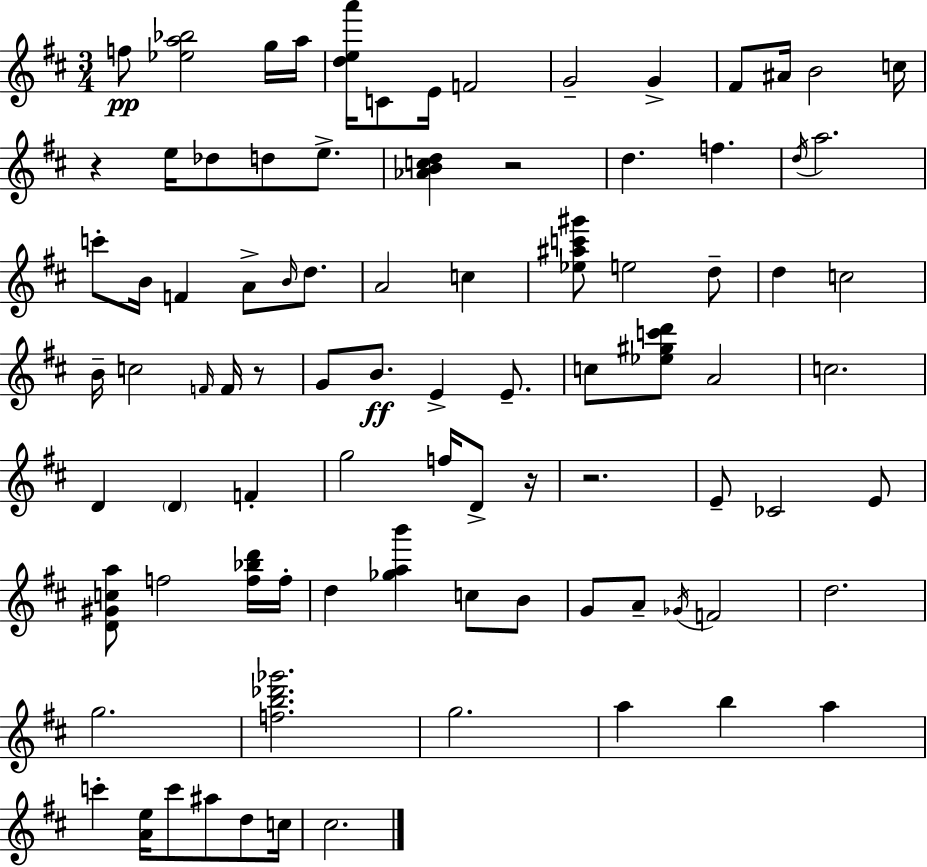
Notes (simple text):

F5/e [Eb5,A5,Bb5]/h G5/s A5/s [D5,E5,A6]/s C4/e E4/s F4/h G4/h G4/q F#4/e A#4/s B4/h C5/s R/q E5/s Db5/e D5/e E5/e. [Ab4,B4,C5,D5]/q R/h D5/q. F5/q. {D5/s} A5/h. C6/e B4/s F4/q A4/e {B4/s} D5/e. A4/h C5/q [Eb5,A#5,C6,G#6]/e E5/h D5/e D5/q C5/h B4/s C5/h {F4/s} F4/s R/e G4/e B4/e. E4/q E4/e. C5/e [Eb5,G#5,C6,D6]/e A4/h C5/h. D4/q D4/q F4/q G5/h F5/s D4/e R/s R/h. E4/e Cb4/h E4/e [D4,G#4,C5,A5]/e F5/h [F5,Bb5,D6]/s F5/s D5/q [Gb5,A5,B6]/q C5/e B4/e G4/e A4/e {Gb4/s} F4/h D5/h. G5/h. [F5,B5,Db6,Gb6]/h. G5/h. A5/q B5/q A5/q C6/q [A4,E5]/s C6/e A#5/e D5/e C5/s C#5/h.